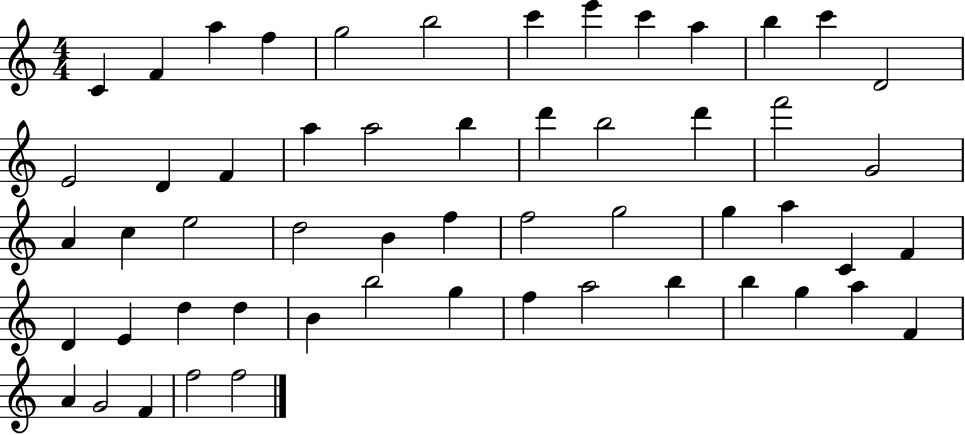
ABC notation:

X:1
T:
M:4/4
L:1/8
K:C
C2 F2 a2 f2 | g4 b4 | c'2 e'2 c'2 a2 | b2 c'2 D4 |
E4 D2 F2 | a2 a4 b2 | d'2 b4 d'2 | f'4 G4 |
A2 c2 e4 | d4 B2 f2 | f4 g4 | g2 a2 C2 F2 |
D2 E2 d2 d2 | B2 b4 g2 | f2 a4 b2 | b2 g2 a2 F2 |
A2 G4 F2 | f4 f4 |]